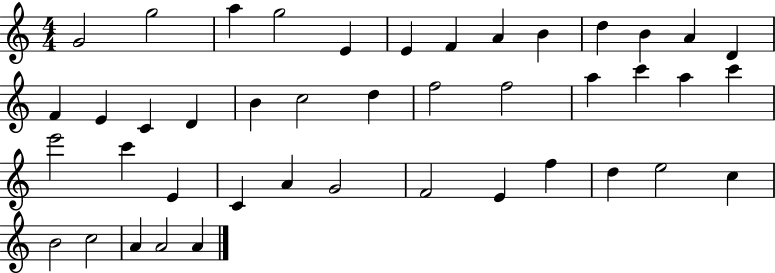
G4/h G5/h A5/q G5/h E4/q E4/q F4/q A4/q B4/q D5/q B4/q A4/q D4/q F4/q E4/q C4/q D4/q B4/q C5/h D5/q F5/h F5/h A5/q C6/q A5/q C6/q E6/h C6/q E4/q C4/q A4/q G4/h F4/h E4/q F5/q D5/q E5/h C5/q B4/h C5/h A4/q A4/h A4/q